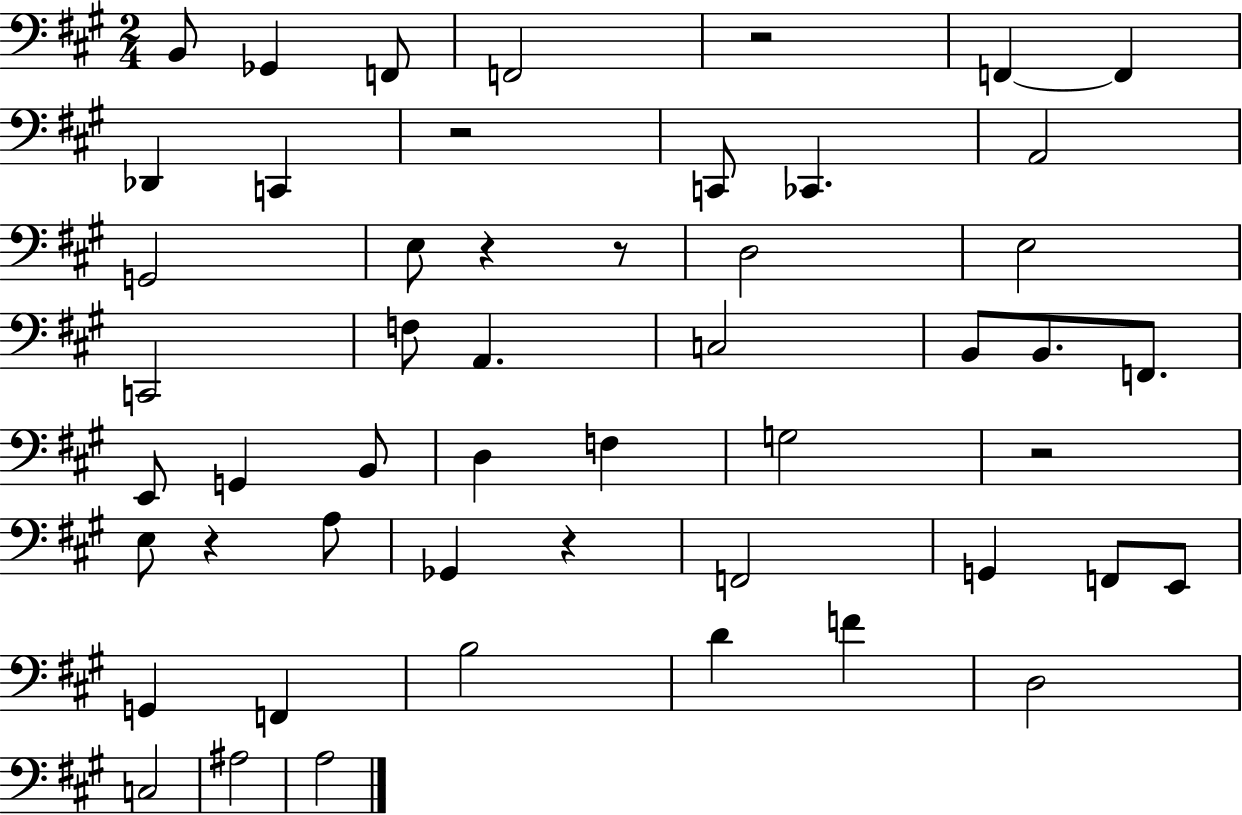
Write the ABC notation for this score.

X:1
T:
M:2/4
L:1/8
K:A clef=bass
B,, _G,,2 =F,, | =F,,4 | z4 | =F,,2- =F,,2 |
_D,,2 =C,,2 | z4 | =C,, _C,,3 | A,,4 |
=G,,4 | E, z2 z | D,4 | E,4 |
=C,,4 | =F, A,,3 | =C,4 | B,, B,,3/2 =F,,3/2 |
E,, =G,,2 B,, | D,2 =F,2 | =G,4 | z4 |
E, z2 A, | _G,,2 z2 | =F,,4 | =G,,2 =F,, E,, |
=G,,2 =F,,2 | B,4 | D2 =F2 | D,4 |
=C,4 | ^A,4 | A,4 |]